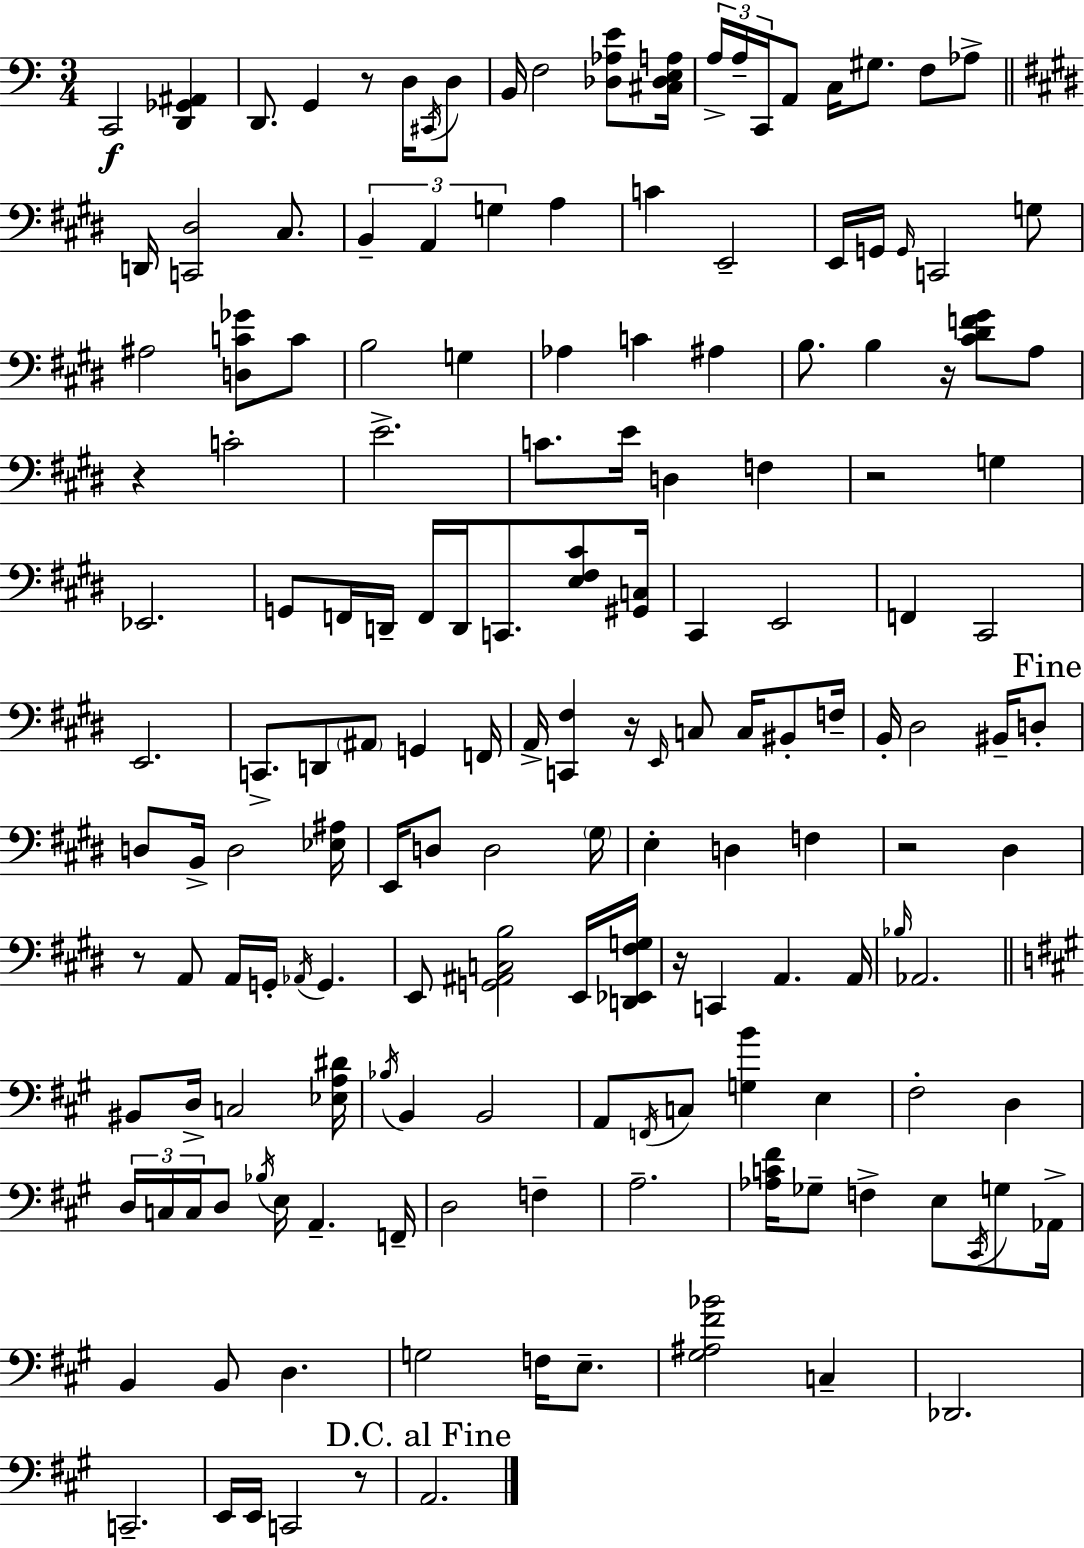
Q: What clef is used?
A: bass